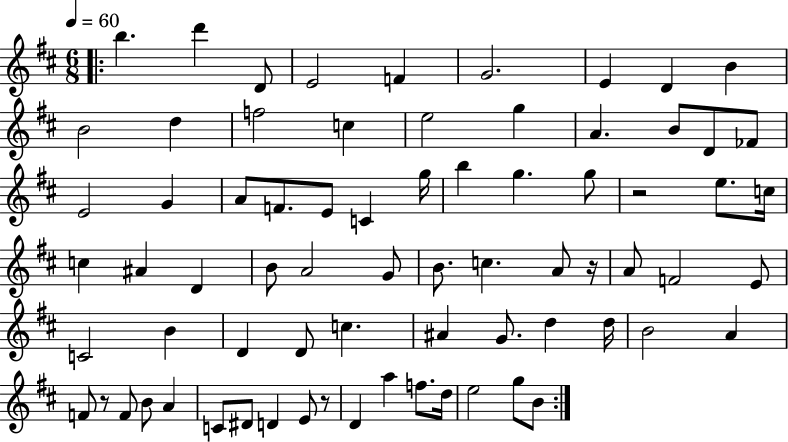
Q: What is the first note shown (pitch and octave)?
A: B5